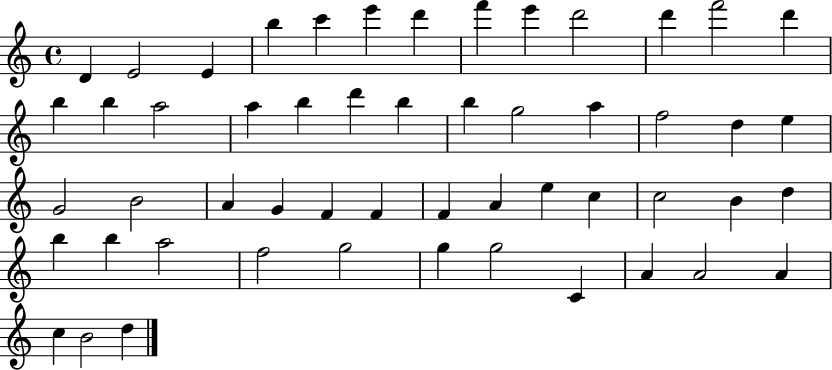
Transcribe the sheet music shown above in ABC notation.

X:1
T:
M:C
L:1/8
K:C
D2 E4 E2 | b2 c'2 e'2 d'2 | f'2 e'2 d'4 | d'2 f'4 d'2 |
b2 b2 a4 | a2 b2 d'2 b2 | b2 g4 a2 | f4 d2 e2 |
G4 B4 | A2 G2 F2 F2 | F2 A2 e2 c2 | c4 B2 d2 |
b2 b2 a4 | f4 g4 | g2 g4 C2 | A2 A4 A2 |
c2 B4 d2 |]